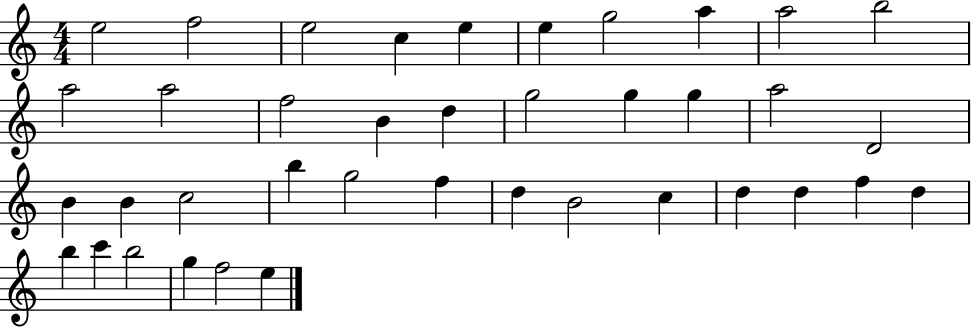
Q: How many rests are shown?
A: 0